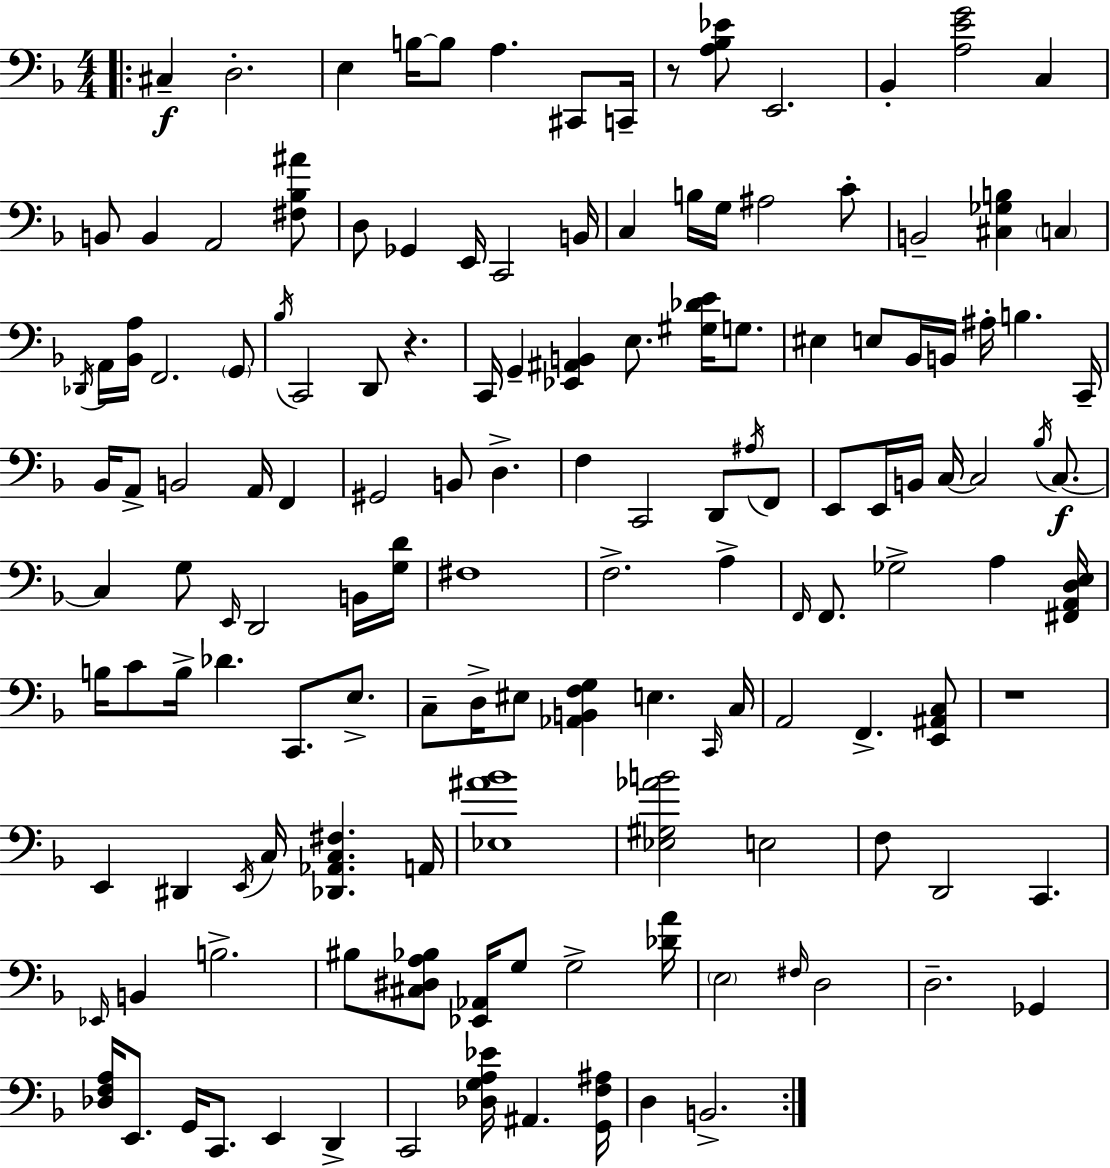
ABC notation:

X:1
T:
M:4/4
L:1/8
K:F clef=bass
|: !f!!tenuto!^C,2 .D,6 | E,2 =B,/2- =B, A,3 ^C,, !tenuto!=C,,/2 | z [A,B,_E] =E,,6 | .B,,2 [A,EG]4 C,2 |
=B,, =B,,2 A,,4 [^F,_B,^A] | D, _G,,2 E,,/2 C,,4 =B,,/2 | C,2 =B,/2 G,/2 ^A,4 .C | !tenuto!=B,,4 [^C,_G,=B,]2 =C,2 |
{/_D,,/2} A,,/2 [B,,A,]/2 F,,6 G,, | {/B,/2} C,,4 D,, z3 | C,,/2 !tenuto!G,,2 [_E,,^A,,=B,,]2 =E,3/2 [^G,_D=E]/2 =G,3/2 | ^E,2 =E, B,,/2 =B,,/2 .^A,/2 =B,3 !tenuto!C,,/2 |
B,,/2 !accent!A,, =B,,4 A,,/2 F,,2 | ^G,,4 =B,, !accent!D,3 | F,2 C,,4 D,, {/^A,/2} F,, | E,, E,,/2 =B,,/2 C,/2- C,4 {/_B,/2} !f!C,3/2- |
C,2 G, {E,,/2} D,,4 =B,,/2 [G,D]/2 | ^F,8 | !accent!F,6 !accent!A,2 | {F,,/2} F,,3/2 !accent!_G,4 A,2 [^F,,A,,D,E,]/2 |
=B,/2 C !accent!=B,/2 _D3 C,,3/2 !accent!E,3/2 | !tenuto!C, !accent!D,/2 ^E, [_A,,=B,,F,G,]2 =E,3 {C,,/2} C,/2 | A,,4 !accent!F,,3 [E,,^A,,C,] | z8 |
E,,2 ^D,,2 {/E,,/2} C,/2 [_D,,_A,,C,^F,]3 =A,,/2 | [_E,^AB]8 | [_E,^G,_A=B]4 =E,4 | F, D,,4 C,,3 |
{_E,,/2} =B,,2 !accent!=B,6 | ^B, [^C,^D,A,_B,] [_E,,_A,,]/2 G, !accent!G,4 [_D=A]/2 | E,4 {^F,/2} D,4 | !tenuto!D,6 _G,,2 |
[_D,F,A,]/2 E,,3/2 G,,/2 C,,3/2 E,,2 !accent!=D,,2 | C,,4 [_D,G,A,_E]/2 ^A,,3 [G,,F,^A,]/2 | D,2 !accent!=B,,6 :|